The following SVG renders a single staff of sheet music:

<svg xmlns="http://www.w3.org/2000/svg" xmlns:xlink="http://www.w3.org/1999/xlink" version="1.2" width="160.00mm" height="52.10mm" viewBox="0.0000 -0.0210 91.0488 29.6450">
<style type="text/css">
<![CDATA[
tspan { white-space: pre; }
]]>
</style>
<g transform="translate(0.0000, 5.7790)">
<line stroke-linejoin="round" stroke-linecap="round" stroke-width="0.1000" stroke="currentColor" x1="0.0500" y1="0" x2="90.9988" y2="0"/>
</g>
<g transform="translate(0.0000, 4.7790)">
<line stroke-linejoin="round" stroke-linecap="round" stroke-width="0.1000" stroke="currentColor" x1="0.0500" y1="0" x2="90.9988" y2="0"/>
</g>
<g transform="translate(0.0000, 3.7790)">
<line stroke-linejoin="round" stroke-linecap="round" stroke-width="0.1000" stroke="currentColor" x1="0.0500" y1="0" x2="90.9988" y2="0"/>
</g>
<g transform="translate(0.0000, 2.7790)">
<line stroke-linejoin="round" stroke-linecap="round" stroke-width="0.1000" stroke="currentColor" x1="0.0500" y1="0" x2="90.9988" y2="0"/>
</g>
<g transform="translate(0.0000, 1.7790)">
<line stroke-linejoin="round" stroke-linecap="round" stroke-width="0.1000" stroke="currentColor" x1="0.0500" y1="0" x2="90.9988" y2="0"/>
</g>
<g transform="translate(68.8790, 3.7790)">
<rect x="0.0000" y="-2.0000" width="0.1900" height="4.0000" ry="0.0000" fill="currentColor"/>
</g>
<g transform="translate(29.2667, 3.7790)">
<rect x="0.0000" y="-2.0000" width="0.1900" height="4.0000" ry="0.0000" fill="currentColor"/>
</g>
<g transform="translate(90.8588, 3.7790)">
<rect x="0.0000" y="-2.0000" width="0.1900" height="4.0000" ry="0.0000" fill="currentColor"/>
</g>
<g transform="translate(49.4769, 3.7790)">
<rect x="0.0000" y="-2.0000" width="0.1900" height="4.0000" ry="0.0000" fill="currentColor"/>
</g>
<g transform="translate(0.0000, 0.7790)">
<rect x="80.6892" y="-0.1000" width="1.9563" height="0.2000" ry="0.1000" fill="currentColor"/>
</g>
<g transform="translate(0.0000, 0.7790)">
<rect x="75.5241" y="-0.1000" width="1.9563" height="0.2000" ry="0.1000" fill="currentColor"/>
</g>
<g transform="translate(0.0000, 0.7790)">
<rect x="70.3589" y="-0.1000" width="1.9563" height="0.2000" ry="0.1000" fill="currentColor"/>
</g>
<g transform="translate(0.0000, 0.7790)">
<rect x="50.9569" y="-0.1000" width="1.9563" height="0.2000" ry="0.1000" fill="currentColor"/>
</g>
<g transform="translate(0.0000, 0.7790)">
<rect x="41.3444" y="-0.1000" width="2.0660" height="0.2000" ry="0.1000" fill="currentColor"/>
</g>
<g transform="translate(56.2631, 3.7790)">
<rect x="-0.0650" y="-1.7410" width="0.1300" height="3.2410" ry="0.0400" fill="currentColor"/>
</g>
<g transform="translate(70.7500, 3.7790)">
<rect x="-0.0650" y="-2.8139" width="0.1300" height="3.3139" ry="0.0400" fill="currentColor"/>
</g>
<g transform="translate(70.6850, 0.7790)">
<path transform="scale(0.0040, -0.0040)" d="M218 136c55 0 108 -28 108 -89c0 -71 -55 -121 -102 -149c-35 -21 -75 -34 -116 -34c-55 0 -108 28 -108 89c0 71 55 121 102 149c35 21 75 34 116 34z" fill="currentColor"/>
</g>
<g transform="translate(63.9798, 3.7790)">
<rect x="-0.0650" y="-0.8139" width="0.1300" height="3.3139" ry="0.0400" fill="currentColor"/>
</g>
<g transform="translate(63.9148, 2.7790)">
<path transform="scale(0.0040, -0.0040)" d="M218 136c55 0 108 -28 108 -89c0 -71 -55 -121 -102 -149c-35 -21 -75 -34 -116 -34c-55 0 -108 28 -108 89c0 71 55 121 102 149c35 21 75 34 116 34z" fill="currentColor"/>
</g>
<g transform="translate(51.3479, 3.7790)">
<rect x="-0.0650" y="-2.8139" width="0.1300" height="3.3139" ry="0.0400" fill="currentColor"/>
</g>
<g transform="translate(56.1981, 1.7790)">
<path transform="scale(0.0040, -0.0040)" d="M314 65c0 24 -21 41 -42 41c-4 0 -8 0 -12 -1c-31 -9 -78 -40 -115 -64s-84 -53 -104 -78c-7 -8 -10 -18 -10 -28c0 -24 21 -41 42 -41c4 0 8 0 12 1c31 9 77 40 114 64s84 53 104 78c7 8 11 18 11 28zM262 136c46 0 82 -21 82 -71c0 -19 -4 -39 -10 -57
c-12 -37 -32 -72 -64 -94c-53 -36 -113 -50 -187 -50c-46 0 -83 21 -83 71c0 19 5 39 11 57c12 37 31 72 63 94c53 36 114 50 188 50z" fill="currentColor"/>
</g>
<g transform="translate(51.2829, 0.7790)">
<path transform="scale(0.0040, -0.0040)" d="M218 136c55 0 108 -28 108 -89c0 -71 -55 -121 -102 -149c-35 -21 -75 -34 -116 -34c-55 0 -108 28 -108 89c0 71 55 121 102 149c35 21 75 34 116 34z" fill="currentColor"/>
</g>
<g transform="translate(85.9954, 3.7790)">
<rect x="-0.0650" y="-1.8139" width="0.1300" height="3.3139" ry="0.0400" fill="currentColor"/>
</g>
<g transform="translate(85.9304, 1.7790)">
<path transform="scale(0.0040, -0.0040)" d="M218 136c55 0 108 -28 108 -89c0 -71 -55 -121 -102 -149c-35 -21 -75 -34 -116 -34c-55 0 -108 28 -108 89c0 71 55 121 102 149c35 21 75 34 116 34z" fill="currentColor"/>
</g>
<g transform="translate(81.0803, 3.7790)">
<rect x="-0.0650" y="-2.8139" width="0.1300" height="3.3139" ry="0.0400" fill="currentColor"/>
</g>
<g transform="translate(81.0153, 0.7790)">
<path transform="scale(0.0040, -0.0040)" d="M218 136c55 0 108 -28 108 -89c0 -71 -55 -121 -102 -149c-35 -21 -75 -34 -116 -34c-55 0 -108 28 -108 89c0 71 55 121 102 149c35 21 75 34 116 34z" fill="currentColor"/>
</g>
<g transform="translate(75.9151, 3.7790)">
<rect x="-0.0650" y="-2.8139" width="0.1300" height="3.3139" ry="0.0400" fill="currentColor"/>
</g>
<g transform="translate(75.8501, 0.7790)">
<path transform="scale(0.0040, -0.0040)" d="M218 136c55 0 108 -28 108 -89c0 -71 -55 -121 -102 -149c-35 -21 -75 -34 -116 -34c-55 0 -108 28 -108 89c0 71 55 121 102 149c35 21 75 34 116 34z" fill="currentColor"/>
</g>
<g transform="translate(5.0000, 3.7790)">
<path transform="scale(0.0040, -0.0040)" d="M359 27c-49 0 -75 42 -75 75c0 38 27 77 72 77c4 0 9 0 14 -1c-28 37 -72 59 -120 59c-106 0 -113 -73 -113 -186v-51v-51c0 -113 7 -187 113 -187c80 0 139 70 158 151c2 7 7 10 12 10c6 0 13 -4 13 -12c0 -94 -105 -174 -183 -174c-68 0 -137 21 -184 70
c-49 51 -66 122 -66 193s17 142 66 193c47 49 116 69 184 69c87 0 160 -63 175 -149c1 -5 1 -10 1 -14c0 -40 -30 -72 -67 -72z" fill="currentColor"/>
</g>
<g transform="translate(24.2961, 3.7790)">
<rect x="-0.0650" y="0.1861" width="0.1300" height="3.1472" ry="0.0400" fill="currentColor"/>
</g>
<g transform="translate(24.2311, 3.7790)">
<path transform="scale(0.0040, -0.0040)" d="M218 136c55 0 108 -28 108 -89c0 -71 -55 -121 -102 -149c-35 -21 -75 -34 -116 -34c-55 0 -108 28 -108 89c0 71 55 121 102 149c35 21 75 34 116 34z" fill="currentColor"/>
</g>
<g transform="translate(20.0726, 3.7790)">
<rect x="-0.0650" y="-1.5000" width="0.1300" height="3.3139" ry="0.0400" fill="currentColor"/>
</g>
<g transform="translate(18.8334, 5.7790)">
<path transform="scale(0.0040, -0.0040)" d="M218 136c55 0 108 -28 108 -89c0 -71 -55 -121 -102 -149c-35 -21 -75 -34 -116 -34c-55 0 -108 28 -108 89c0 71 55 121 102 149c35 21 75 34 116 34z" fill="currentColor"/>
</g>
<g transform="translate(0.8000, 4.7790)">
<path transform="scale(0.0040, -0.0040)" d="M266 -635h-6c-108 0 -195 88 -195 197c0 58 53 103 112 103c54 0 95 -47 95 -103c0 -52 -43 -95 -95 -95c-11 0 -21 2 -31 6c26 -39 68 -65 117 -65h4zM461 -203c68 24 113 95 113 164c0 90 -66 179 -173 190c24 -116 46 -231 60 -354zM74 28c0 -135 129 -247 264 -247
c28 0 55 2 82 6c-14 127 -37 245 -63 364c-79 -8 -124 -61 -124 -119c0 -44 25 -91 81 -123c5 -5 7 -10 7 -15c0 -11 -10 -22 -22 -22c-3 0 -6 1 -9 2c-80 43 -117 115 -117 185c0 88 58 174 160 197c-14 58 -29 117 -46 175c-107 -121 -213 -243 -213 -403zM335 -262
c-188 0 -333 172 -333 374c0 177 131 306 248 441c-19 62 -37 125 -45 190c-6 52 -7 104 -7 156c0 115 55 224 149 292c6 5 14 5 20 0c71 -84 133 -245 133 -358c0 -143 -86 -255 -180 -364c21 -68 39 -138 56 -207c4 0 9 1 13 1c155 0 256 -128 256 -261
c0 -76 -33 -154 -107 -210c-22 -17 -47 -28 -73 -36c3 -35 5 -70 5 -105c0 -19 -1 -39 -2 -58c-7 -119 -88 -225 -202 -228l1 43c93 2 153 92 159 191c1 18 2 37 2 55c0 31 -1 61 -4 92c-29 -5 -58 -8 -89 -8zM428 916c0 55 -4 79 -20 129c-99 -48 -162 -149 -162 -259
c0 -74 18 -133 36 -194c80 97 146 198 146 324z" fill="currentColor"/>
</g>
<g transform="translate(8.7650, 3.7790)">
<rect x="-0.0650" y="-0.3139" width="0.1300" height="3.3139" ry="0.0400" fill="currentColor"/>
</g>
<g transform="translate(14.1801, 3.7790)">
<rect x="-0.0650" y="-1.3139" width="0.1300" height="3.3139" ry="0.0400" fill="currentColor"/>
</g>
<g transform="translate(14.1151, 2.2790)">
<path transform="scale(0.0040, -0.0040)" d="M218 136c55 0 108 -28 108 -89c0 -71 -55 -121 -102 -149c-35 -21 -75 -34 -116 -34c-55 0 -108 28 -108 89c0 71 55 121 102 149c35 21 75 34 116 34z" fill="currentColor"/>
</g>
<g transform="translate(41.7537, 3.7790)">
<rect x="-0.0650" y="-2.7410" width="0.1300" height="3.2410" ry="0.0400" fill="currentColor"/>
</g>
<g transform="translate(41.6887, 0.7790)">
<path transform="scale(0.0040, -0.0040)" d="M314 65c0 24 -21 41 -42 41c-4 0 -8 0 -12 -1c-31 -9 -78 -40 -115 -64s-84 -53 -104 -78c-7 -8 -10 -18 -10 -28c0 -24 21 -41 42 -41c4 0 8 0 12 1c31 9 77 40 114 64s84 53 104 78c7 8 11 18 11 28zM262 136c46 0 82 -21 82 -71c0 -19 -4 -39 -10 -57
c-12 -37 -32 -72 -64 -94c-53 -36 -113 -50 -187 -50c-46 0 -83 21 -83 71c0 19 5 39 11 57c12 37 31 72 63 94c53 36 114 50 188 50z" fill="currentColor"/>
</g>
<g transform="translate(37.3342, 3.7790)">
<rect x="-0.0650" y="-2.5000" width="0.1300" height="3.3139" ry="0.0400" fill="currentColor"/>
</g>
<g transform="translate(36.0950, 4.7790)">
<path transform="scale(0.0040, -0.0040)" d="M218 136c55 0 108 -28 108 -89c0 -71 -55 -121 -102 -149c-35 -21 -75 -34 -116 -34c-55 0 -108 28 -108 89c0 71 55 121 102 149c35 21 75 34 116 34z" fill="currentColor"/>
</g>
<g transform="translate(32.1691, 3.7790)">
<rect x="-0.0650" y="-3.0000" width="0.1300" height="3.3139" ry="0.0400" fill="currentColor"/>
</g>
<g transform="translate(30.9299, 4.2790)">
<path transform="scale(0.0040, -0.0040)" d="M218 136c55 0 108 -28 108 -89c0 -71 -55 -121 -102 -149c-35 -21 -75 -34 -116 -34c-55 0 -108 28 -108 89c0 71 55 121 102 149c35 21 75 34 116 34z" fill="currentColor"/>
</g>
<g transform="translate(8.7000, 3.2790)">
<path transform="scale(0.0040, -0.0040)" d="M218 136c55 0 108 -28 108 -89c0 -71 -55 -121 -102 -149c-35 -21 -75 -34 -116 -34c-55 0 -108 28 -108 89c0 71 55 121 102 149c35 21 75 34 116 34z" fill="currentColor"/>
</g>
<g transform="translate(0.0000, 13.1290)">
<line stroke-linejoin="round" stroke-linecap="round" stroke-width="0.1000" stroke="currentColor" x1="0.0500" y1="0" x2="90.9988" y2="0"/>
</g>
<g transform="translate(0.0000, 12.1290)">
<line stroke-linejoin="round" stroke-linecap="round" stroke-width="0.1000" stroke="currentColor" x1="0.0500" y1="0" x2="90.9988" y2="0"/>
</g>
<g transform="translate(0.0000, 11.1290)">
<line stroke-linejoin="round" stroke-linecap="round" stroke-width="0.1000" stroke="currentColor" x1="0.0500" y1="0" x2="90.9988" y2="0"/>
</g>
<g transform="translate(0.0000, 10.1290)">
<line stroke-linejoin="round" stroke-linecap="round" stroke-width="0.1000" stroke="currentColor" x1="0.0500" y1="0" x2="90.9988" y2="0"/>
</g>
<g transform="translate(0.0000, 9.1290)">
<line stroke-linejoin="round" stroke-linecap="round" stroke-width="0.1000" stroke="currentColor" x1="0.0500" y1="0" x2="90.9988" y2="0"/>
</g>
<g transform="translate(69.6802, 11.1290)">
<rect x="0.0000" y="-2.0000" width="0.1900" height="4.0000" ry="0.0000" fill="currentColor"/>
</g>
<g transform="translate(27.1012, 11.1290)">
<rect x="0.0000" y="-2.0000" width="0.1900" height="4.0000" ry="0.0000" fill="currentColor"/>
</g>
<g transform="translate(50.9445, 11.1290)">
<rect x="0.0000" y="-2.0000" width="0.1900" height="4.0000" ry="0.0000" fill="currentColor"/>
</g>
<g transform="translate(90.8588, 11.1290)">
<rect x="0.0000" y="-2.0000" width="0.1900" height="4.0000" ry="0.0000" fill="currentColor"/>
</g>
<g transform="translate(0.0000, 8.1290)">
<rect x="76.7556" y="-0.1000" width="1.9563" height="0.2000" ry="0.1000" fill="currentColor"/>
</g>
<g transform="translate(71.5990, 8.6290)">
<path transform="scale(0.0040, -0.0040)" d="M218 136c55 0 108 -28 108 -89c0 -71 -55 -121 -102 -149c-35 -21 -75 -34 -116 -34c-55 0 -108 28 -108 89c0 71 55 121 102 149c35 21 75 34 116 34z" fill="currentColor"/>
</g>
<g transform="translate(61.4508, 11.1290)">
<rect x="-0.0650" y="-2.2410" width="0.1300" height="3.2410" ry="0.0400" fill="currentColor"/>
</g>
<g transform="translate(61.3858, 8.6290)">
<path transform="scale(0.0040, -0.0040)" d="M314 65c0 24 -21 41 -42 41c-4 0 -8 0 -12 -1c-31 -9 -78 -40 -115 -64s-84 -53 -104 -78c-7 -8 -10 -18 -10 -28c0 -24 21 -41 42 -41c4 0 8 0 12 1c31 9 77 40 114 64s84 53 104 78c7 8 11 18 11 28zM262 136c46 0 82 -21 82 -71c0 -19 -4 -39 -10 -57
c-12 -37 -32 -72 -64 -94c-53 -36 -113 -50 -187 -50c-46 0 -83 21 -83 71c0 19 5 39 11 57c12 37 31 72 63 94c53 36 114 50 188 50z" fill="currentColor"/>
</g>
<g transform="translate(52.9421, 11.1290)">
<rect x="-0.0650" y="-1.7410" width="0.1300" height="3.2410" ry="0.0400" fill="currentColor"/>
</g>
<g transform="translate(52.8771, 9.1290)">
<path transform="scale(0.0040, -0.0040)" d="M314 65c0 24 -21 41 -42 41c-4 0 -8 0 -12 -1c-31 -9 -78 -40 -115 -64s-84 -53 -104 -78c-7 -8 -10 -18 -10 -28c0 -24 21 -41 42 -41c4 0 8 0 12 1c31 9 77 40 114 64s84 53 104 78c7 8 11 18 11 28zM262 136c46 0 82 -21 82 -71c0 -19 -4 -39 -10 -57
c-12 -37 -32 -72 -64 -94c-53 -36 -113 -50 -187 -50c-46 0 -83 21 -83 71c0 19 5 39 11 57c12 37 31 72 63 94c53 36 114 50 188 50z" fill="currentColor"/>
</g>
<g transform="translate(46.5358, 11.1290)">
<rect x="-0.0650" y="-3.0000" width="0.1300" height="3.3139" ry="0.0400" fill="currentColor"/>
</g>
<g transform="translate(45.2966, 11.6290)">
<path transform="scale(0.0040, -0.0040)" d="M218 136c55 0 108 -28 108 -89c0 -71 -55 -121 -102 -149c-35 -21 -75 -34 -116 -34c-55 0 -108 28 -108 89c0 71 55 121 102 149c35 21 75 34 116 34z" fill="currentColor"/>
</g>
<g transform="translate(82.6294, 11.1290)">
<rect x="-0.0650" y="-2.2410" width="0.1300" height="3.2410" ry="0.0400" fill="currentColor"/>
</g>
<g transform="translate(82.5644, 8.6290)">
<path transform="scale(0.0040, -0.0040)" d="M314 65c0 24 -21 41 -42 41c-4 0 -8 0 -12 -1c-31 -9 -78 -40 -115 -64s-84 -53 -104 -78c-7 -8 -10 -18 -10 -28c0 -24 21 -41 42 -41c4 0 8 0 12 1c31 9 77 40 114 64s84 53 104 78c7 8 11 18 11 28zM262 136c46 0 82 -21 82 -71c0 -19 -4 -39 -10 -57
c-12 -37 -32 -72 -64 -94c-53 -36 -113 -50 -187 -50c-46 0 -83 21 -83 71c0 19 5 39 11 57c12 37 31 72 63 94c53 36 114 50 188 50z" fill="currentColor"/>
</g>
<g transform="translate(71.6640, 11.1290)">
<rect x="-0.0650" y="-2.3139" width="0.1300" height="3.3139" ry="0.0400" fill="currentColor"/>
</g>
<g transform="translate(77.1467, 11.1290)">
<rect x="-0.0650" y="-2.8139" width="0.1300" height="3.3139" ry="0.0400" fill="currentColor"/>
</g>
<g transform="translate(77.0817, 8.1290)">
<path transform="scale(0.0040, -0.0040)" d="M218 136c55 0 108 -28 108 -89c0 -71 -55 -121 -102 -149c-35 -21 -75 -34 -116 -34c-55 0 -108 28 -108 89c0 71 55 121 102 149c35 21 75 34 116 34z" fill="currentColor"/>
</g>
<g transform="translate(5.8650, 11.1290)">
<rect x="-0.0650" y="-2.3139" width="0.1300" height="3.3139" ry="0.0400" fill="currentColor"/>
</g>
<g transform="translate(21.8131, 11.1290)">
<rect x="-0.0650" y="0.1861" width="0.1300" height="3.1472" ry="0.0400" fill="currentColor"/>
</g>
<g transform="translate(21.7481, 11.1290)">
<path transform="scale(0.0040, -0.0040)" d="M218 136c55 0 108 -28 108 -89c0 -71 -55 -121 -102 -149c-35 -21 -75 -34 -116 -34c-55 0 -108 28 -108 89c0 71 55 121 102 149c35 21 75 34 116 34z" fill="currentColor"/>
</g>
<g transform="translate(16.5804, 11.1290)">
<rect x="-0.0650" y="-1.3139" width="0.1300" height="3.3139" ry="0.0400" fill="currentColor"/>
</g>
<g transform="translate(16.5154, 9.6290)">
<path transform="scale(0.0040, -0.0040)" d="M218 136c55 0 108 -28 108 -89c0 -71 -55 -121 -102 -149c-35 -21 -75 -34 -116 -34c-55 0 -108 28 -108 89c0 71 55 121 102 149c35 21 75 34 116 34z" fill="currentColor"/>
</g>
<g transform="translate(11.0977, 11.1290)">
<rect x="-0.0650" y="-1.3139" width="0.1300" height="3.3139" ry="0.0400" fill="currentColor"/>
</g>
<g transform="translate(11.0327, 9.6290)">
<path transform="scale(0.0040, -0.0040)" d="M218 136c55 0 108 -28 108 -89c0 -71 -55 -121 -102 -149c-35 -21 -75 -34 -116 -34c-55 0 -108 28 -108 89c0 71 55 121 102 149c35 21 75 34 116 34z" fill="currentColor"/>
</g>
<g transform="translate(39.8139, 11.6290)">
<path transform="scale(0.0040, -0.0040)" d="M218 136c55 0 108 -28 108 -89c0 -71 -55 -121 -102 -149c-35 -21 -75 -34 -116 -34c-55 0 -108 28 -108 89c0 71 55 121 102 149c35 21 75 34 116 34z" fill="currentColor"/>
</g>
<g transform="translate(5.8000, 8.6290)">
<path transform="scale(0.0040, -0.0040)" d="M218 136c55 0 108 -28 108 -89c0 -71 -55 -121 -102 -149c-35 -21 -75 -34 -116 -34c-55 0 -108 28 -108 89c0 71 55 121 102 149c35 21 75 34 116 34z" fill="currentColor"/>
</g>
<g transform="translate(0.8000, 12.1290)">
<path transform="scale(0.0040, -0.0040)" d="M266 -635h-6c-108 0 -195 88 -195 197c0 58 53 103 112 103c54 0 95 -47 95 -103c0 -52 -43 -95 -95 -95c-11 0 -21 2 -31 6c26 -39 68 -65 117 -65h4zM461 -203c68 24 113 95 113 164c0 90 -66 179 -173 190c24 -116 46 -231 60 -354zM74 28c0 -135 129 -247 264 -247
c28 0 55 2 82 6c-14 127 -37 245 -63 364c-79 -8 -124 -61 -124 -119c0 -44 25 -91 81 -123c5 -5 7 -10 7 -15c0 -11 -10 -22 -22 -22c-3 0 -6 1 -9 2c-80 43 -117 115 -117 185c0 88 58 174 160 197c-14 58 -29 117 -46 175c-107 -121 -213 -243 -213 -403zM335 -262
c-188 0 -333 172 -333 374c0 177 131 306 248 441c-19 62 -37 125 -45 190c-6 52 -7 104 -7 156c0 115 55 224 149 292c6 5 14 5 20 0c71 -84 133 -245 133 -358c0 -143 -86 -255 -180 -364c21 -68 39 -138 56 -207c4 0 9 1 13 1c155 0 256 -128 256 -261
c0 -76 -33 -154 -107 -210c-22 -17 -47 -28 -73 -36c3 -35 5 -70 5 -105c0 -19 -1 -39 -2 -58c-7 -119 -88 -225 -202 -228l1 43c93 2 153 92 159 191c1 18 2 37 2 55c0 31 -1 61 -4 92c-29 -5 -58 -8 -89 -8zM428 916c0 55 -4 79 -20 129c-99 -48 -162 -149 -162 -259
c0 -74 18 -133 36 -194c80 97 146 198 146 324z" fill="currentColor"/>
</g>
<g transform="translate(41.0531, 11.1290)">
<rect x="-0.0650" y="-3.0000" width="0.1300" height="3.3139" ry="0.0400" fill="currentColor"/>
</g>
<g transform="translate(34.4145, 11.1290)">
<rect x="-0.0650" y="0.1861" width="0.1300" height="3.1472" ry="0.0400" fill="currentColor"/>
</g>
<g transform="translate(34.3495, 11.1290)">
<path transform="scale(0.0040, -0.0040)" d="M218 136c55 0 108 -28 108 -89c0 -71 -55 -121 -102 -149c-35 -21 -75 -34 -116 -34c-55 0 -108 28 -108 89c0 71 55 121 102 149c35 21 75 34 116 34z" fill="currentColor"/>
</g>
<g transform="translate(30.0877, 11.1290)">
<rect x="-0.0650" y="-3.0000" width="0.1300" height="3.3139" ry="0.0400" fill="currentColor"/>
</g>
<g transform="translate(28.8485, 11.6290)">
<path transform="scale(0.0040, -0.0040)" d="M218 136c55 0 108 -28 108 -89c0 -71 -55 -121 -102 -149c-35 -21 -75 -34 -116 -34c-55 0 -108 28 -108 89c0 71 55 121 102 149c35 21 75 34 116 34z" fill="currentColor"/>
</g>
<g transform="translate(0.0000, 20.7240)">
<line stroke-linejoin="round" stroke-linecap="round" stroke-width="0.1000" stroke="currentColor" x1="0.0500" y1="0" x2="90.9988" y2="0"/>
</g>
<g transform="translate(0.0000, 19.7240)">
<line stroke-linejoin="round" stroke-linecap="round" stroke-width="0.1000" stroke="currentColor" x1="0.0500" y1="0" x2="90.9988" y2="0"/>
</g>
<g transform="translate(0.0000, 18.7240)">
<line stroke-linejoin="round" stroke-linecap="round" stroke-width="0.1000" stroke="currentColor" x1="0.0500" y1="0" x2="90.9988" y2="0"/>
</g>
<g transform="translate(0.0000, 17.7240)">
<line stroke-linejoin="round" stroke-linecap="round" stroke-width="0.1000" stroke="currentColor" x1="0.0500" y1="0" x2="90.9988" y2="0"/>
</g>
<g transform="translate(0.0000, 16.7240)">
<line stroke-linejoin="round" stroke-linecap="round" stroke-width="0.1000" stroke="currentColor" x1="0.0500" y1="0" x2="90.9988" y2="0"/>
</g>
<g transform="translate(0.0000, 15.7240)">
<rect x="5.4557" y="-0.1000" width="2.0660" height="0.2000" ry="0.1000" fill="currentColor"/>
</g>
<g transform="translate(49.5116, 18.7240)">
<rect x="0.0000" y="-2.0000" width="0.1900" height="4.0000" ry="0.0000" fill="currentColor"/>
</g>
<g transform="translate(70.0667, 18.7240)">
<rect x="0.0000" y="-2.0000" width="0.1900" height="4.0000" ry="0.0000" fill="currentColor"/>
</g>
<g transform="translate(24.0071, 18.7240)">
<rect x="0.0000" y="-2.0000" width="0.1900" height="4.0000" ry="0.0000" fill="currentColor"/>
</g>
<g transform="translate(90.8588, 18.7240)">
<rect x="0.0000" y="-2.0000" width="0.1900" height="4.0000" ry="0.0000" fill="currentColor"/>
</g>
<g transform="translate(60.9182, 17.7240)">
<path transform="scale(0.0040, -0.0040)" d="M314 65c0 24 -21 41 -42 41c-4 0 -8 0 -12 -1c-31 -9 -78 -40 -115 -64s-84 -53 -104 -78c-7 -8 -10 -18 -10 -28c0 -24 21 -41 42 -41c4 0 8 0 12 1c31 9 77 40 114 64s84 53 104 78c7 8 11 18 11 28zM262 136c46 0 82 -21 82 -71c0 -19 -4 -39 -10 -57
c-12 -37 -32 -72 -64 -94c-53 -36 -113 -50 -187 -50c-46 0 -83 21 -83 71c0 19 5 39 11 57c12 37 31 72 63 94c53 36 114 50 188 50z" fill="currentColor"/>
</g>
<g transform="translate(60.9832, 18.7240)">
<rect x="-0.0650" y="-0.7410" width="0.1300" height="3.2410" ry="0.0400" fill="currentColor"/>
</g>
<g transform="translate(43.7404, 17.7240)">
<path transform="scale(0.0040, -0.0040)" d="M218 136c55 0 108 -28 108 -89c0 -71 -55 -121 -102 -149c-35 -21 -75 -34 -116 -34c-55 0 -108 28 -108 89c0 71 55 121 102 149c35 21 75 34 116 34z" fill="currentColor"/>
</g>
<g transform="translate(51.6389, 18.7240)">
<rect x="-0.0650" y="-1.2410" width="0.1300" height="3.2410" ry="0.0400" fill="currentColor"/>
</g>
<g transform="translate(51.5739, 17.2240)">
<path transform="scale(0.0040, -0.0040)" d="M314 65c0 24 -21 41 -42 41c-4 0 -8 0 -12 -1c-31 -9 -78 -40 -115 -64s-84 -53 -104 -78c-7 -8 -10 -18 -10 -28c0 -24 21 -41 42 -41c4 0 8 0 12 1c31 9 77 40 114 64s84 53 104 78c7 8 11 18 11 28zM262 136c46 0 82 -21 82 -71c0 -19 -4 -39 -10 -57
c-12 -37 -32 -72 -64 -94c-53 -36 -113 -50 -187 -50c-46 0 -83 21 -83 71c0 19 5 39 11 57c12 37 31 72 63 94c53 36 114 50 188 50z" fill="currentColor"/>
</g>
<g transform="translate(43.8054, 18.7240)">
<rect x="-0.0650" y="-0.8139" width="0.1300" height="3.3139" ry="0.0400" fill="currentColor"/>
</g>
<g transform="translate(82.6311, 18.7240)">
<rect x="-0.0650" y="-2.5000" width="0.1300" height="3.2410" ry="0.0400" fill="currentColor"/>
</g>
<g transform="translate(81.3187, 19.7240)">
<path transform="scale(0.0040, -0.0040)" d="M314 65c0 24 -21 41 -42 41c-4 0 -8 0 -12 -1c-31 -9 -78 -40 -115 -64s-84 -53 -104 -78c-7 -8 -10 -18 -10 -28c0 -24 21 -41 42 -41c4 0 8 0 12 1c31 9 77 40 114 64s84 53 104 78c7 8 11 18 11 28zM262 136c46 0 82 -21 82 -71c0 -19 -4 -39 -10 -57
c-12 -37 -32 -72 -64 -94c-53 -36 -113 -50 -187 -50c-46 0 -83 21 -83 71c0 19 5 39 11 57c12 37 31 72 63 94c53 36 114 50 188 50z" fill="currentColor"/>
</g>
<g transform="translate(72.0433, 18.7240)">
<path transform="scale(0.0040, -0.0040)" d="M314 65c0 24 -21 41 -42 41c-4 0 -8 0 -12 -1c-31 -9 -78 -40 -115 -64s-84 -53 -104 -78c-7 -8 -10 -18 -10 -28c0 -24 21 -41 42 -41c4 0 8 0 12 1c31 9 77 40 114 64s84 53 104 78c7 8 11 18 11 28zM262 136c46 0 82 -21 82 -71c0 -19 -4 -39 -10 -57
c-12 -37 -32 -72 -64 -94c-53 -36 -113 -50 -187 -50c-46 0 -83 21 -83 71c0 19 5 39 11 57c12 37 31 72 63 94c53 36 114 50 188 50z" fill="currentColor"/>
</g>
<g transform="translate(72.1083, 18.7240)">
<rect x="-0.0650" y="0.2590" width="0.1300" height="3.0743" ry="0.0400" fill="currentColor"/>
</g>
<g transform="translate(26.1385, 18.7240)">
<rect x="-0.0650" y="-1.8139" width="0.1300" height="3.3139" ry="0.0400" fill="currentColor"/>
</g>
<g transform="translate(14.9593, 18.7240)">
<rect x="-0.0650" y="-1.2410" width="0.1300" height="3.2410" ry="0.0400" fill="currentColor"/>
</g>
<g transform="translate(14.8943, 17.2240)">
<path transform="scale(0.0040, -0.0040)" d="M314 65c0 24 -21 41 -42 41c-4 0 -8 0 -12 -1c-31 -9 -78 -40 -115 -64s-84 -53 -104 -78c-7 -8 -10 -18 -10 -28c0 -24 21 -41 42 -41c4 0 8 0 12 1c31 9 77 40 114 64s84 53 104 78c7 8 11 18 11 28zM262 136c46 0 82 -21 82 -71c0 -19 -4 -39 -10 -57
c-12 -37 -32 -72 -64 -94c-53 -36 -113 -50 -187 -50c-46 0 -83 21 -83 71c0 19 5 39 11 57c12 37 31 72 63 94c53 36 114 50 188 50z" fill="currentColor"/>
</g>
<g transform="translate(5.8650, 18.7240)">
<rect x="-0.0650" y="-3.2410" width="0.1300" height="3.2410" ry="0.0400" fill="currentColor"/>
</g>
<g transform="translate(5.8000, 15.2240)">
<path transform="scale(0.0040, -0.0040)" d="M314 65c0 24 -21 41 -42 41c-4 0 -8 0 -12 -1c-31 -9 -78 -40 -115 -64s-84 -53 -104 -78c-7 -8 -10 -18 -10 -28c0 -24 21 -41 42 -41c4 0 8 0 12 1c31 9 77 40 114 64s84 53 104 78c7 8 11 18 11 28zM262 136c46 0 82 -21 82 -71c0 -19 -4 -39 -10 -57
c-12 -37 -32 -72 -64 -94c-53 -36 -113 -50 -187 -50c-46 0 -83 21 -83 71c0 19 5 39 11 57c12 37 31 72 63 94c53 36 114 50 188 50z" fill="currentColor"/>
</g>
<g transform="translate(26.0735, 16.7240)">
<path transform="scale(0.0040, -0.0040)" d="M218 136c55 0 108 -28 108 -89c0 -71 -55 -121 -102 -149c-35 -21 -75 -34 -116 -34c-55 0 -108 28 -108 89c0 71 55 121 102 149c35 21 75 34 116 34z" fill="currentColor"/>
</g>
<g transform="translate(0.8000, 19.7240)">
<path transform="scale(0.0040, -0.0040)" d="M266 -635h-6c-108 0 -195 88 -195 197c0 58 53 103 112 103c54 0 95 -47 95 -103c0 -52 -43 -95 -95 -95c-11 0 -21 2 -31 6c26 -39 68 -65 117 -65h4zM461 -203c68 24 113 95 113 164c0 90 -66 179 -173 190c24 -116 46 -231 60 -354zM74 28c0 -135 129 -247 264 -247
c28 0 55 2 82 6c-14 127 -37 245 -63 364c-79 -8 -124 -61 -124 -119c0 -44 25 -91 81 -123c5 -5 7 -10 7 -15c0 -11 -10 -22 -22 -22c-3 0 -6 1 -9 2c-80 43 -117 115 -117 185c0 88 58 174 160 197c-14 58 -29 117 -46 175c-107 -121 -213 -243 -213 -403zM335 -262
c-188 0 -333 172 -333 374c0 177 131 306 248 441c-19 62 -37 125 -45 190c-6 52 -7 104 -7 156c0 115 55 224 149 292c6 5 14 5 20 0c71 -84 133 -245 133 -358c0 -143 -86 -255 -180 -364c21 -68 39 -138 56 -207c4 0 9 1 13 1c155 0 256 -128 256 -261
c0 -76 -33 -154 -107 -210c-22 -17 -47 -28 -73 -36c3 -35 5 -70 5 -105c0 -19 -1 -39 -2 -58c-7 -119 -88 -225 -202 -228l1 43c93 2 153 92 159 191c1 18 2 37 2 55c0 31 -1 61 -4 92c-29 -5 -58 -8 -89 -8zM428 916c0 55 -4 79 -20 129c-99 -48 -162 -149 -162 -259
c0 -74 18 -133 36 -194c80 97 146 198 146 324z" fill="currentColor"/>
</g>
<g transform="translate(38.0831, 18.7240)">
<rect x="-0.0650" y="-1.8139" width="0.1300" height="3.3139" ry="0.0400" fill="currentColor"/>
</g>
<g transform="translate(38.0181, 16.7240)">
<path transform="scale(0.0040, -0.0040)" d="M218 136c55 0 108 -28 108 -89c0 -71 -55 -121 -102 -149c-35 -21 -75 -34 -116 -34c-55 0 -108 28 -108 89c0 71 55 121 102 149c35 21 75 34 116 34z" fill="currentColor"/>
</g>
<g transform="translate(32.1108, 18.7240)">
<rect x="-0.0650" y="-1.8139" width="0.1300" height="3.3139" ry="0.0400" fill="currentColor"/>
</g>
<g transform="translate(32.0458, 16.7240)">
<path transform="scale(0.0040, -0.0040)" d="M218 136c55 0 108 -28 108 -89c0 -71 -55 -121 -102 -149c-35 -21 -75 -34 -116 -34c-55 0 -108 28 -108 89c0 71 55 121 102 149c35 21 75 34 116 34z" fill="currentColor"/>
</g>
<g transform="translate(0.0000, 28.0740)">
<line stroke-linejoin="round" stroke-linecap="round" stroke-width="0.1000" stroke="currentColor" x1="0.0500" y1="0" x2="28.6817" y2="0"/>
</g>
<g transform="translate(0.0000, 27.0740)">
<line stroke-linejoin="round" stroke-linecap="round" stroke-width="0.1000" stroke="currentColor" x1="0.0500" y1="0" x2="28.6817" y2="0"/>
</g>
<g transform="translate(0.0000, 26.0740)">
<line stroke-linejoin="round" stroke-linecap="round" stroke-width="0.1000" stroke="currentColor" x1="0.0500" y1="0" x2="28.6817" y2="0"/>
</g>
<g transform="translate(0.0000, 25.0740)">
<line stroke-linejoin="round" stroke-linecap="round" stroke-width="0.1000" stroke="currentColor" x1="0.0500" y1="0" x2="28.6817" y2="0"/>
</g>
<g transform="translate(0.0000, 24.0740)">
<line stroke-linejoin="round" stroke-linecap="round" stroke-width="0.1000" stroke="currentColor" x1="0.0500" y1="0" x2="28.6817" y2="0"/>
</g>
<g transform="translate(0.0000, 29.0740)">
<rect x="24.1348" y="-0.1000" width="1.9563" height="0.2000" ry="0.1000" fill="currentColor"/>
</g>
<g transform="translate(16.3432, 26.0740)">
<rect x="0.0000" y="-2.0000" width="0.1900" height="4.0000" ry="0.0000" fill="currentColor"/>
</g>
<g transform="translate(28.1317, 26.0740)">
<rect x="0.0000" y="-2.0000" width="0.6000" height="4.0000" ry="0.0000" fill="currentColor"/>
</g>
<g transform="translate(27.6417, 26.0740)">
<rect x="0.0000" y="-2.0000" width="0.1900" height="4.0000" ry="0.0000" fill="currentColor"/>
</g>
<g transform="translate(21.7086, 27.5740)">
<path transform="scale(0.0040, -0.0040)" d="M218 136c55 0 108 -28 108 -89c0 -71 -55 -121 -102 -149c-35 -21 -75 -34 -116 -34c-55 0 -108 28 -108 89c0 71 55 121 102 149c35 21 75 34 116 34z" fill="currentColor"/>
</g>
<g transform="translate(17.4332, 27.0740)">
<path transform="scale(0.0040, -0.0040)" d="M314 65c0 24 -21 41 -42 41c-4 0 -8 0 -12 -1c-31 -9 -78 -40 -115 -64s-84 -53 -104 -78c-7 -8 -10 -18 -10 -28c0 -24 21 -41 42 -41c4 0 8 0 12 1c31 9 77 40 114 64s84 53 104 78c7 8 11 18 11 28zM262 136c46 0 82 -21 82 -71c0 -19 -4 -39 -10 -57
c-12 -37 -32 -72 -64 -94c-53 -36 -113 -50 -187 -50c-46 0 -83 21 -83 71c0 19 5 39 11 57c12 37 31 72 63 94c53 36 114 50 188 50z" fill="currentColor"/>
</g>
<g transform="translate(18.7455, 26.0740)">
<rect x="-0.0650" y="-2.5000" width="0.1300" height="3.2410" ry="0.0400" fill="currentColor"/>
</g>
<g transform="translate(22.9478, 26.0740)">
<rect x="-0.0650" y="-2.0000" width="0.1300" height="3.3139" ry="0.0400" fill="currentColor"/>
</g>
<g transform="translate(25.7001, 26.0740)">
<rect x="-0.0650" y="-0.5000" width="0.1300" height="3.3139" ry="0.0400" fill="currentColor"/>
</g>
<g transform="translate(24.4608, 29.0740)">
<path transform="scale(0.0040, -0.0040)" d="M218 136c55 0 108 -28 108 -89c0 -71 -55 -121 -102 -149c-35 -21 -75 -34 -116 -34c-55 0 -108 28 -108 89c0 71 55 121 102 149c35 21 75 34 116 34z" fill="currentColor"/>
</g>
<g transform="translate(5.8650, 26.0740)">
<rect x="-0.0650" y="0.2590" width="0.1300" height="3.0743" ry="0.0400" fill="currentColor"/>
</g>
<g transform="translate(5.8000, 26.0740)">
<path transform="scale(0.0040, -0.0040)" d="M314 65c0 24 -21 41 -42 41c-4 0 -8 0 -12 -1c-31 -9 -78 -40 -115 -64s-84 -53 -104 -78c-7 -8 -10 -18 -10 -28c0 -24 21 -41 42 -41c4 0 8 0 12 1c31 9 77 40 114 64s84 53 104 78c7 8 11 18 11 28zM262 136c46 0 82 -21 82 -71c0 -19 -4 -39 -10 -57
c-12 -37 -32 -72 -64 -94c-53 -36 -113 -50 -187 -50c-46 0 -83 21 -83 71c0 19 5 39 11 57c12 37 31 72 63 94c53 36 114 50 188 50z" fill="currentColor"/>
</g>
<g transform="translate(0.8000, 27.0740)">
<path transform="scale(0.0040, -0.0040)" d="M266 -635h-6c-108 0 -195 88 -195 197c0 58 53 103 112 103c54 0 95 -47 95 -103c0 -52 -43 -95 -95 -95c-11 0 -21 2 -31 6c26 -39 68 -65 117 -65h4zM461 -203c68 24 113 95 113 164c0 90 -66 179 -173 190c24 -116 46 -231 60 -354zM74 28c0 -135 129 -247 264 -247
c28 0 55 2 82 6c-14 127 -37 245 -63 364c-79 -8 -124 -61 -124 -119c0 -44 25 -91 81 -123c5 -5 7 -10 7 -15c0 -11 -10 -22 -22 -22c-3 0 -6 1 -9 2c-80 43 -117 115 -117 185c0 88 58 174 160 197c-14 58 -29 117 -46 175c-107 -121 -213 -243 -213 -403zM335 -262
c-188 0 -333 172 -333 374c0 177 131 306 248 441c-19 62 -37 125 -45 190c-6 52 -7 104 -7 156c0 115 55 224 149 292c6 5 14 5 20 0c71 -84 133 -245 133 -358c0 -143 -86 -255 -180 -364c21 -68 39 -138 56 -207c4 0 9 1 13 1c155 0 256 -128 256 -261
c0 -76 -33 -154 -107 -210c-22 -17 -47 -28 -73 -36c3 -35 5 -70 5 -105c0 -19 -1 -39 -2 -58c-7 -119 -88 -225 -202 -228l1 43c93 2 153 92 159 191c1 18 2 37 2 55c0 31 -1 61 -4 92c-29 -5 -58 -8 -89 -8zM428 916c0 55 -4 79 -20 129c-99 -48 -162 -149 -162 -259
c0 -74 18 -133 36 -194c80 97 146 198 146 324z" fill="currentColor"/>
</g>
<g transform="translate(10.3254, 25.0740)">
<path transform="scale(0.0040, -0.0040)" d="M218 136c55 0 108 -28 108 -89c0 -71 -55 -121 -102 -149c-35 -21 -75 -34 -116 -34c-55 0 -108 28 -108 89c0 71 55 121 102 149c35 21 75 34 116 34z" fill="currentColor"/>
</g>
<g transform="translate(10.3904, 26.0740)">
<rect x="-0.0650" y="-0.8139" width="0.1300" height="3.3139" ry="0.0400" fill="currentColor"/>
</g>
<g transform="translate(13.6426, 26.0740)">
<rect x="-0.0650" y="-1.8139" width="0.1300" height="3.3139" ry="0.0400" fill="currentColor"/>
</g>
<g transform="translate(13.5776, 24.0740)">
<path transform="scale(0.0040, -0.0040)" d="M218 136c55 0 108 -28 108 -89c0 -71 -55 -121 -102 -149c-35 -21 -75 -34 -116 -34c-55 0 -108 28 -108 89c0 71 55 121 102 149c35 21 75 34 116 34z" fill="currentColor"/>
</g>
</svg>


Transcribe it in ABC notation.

X:1
T:
M:C
L:1/8
K:C
c2 e2 E2 B2 | A2 G2 a4 | a2 f4 d2 | a2 a2 a2 f2 |
g2 e2 e2 B2 | A2 B2 A2 A2 | f4 g4 | g2 a2 g4 |
b4 e4 | f2 f2 f2 d2 | e4 d4 | B4 G4 |
B4 d2 f2 | G4 F2 C2 |]